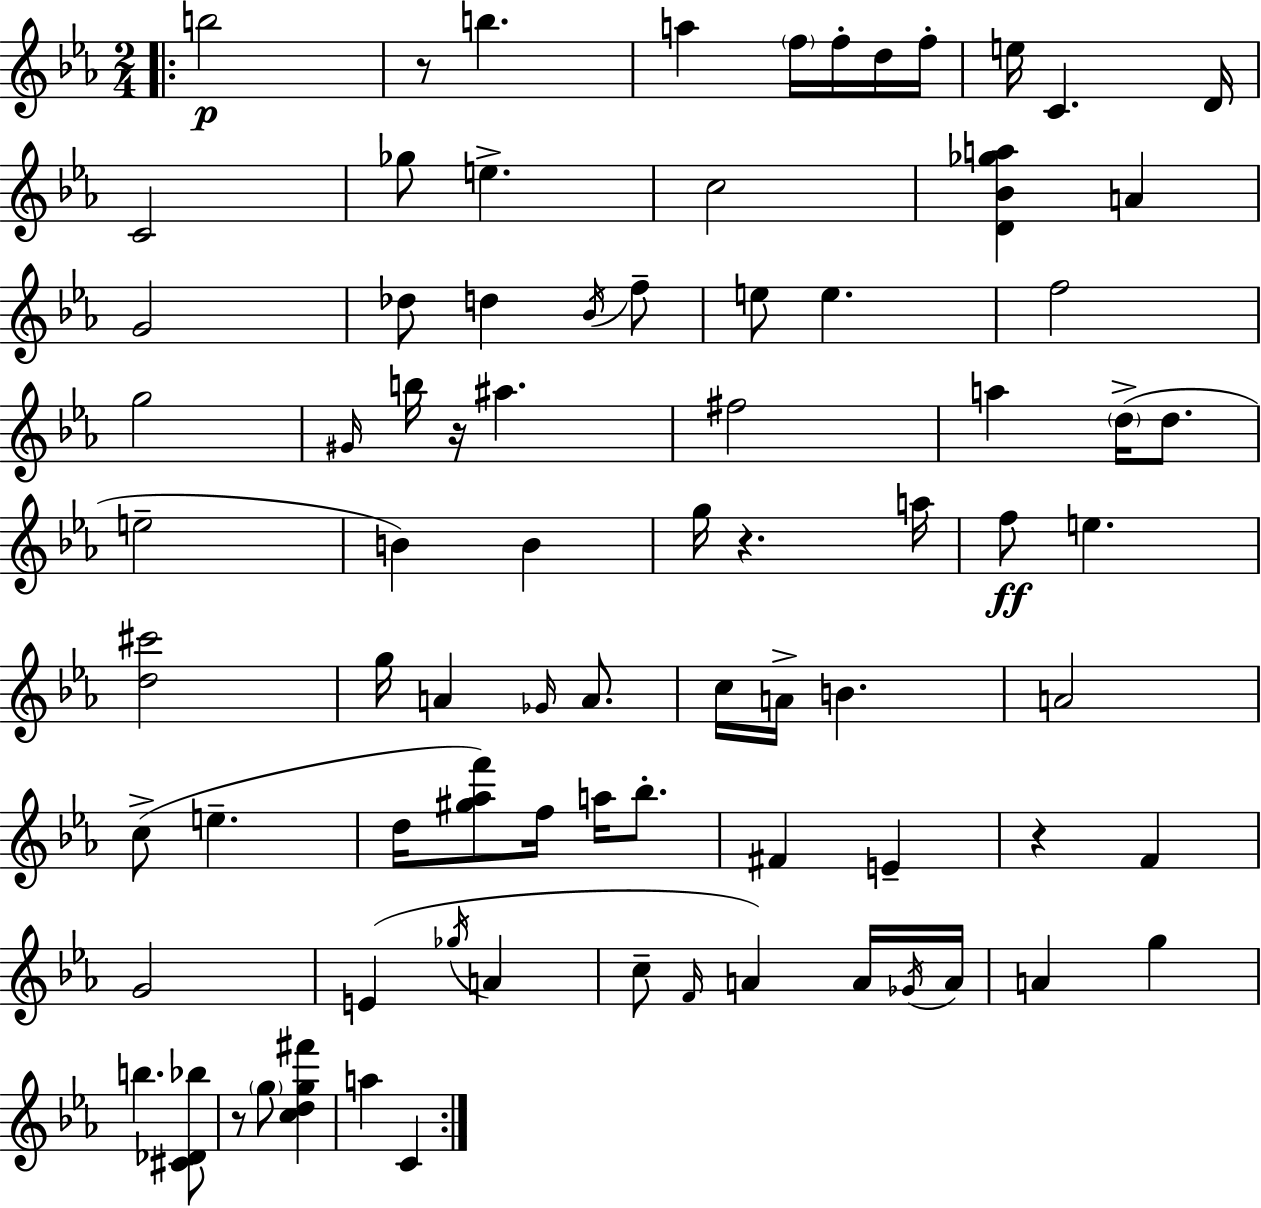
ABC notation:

X:1
T:
M:2/4
L:1/8
K:Eb
|: !p!=b4 | z =b3 | =a2 f/2 .f/2 d/2 .f/2 | =e/2 C3 D/2 |
C4 | _g !accent!=e3 | c4 | [DB_g=a]2 =A2 |
G4 | _d =d2 {/B/2} !tenuto!f | =e =e3 | f4 |
g4 | {^G/2} =b/2 z/2 ^a3 | ^f4 | =a2 (!accent!d/2 d3/2 |
!tenuto!=e4 | =B2) =B2 | g/2 z3 =a/2 | !ff!f =e3 |
[d^c']4 | g/2 =A2 {_G/2} =A3/2 | c/2 !accent!=A/2 =B3 | =A4 |
(!accent!c !tenuto!=e3 | d/2 [^gaf']) f/2 =a/2 .b3/2 | ^F2 !tenuto!=E2 | z2 F2 |
G4 | (=E2 {/_g/2} =A2 | !tenuto!c {F/2} =A2) =A/2 {/_G/2} =A/2 | =A2 g2 |
=b3 [^C_D_b] | z g [cdg^f']2 | =a2 C2 :|